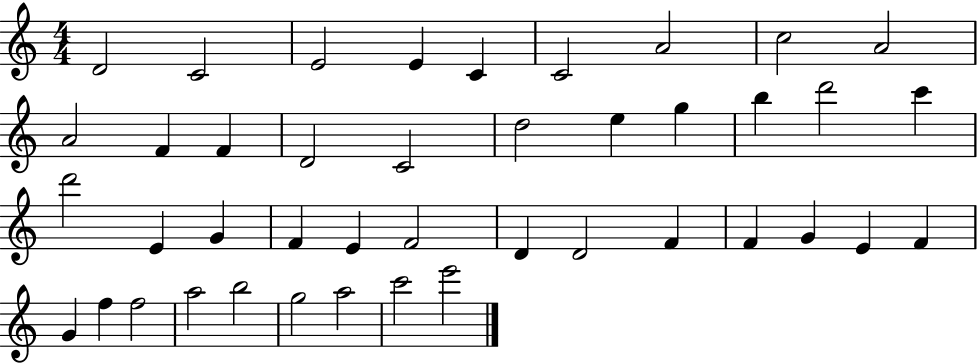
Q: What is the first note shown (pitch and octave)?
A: D4